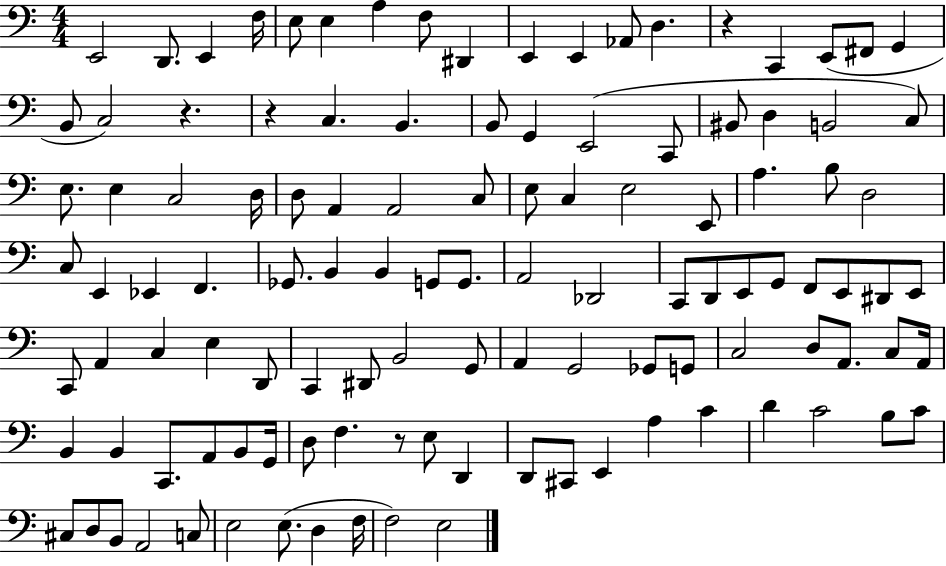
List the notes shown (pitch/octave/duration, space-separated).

E2/h D2/e. E2/q F3/s E3/e E3/q A3/q F3/e D#2/q E2/q E2/q Ab2/e D3/q. R/q C2/q E2/e F#2/e G2/q B2/e C3/h R/q. R/q C3/q. B2/q. B2/e G2/q E2/h C2/e B#2/e D3/q B2/h C3/e E3/e. E3/q C3/h D3/s D3/e A2/q A2/h C3/e E3/e C3/q E3/h E2/e A3/q. B3/e D3/h C3/e E2/q Eb2/q F2/q. Gb2/e. B2/q B2/q G2/e G2/e. A2/h Db2/h C2/e D2/e E2/e G2/e F2/e E2/e D#2/e E2/e C2/e A2/q C3/q E3/q D2/e C2/q D#2/e B2/h G2/e A2/q G2/h Gb2/e G2/e C3/h D3/e A2/e. C3/e A2/s B2/q B2/q C2/e. A2/e B2/e G2/s D3/e F3/q. R/e E3/e D2/q D2/e C#2/e E2/q A3/q C4/q D4/q C4/h B3/e C4/e C#3/e D3/e B2/e A2/h C3/e E3/h E3/e. D3/q F3/s F3/h E3/h